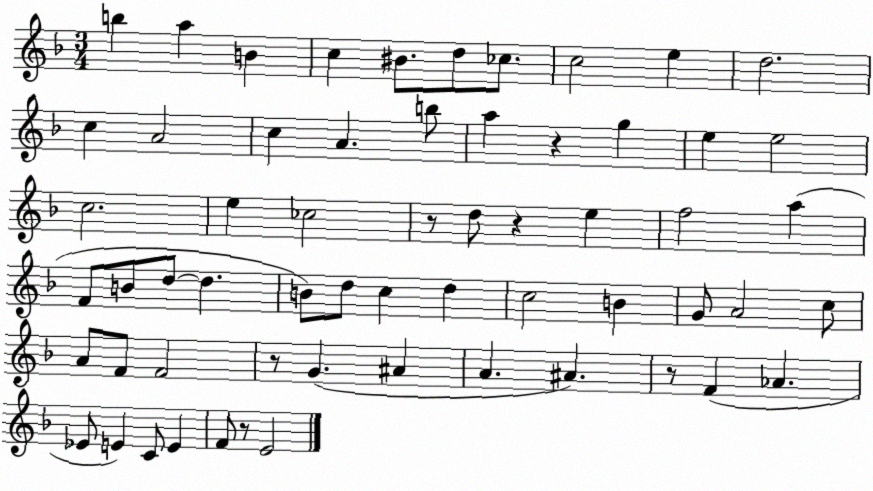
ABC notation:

X:1
T:
M:3/4
L:1/8
K:F
=b2 a2 =B2 | c2 ^B3/2 d _c3/2 | c4 e2 | d6 |
c2 A4 | c2 A3 =b | a2 z2 g2 | e2 e4 |
c6 | e2 _c4 | z d z2 e2 | f4 (a2 |
F =B d- d3 | =B) d c2 d2 | c4 =B2 | G A4 c |
A F F4 | z (G3 ^A2 | A3 ^A3) | z (F2 _A3 |
_E =E2) C =E2 | F z E4 |]